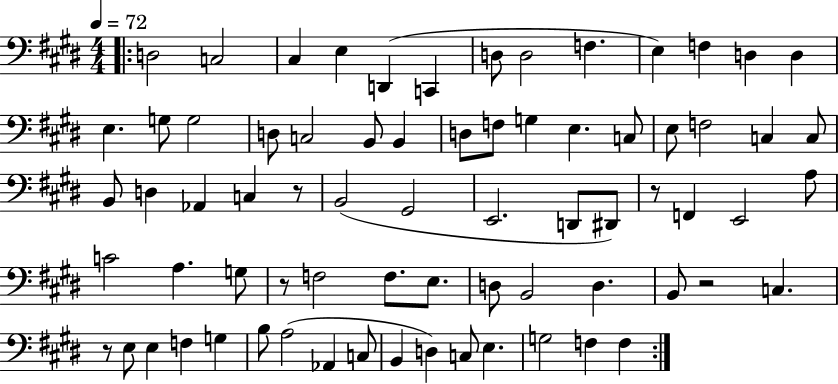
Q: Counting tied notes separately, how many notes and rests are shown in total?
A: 72